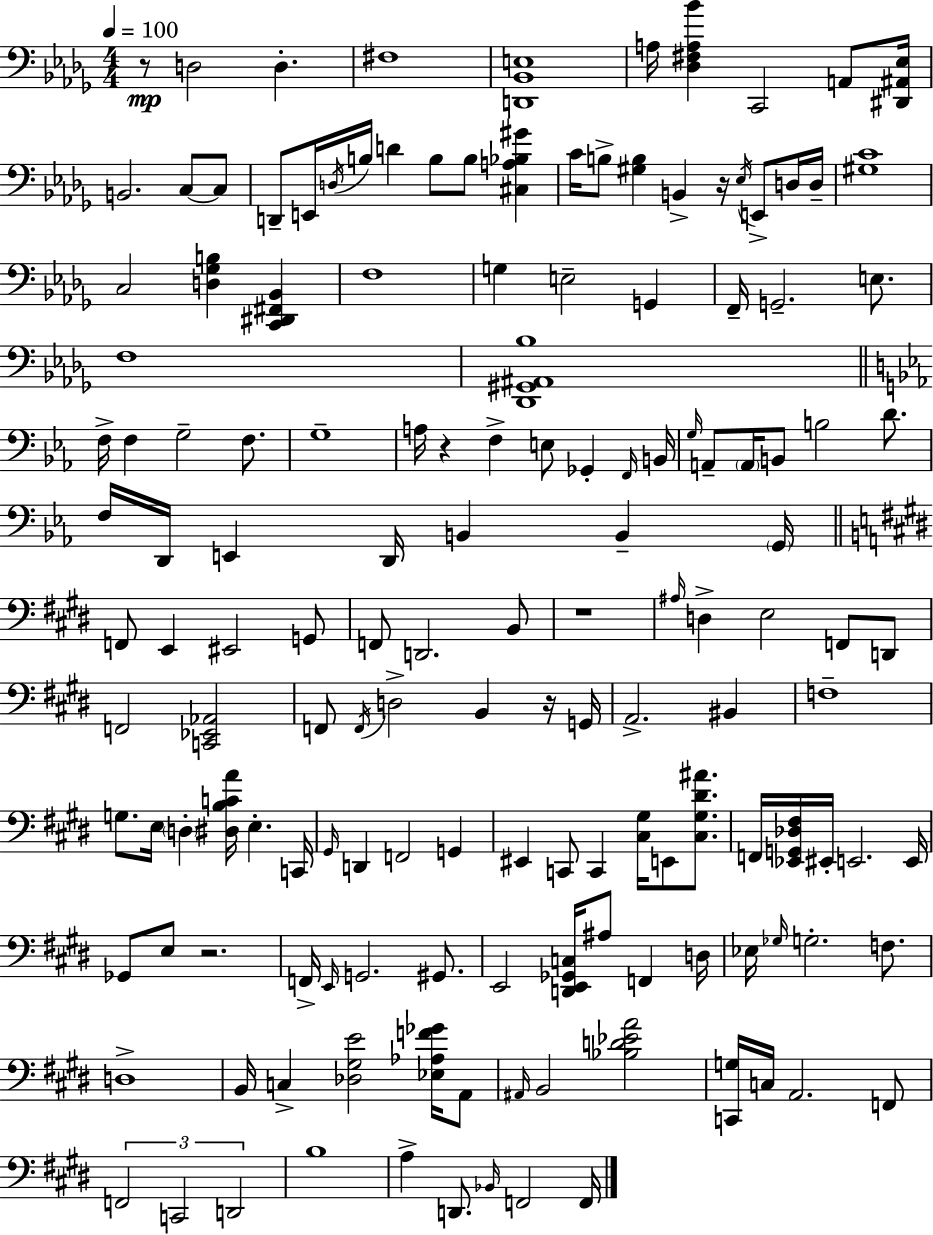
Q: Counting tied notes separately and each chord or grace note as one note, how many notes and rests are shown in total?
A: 151